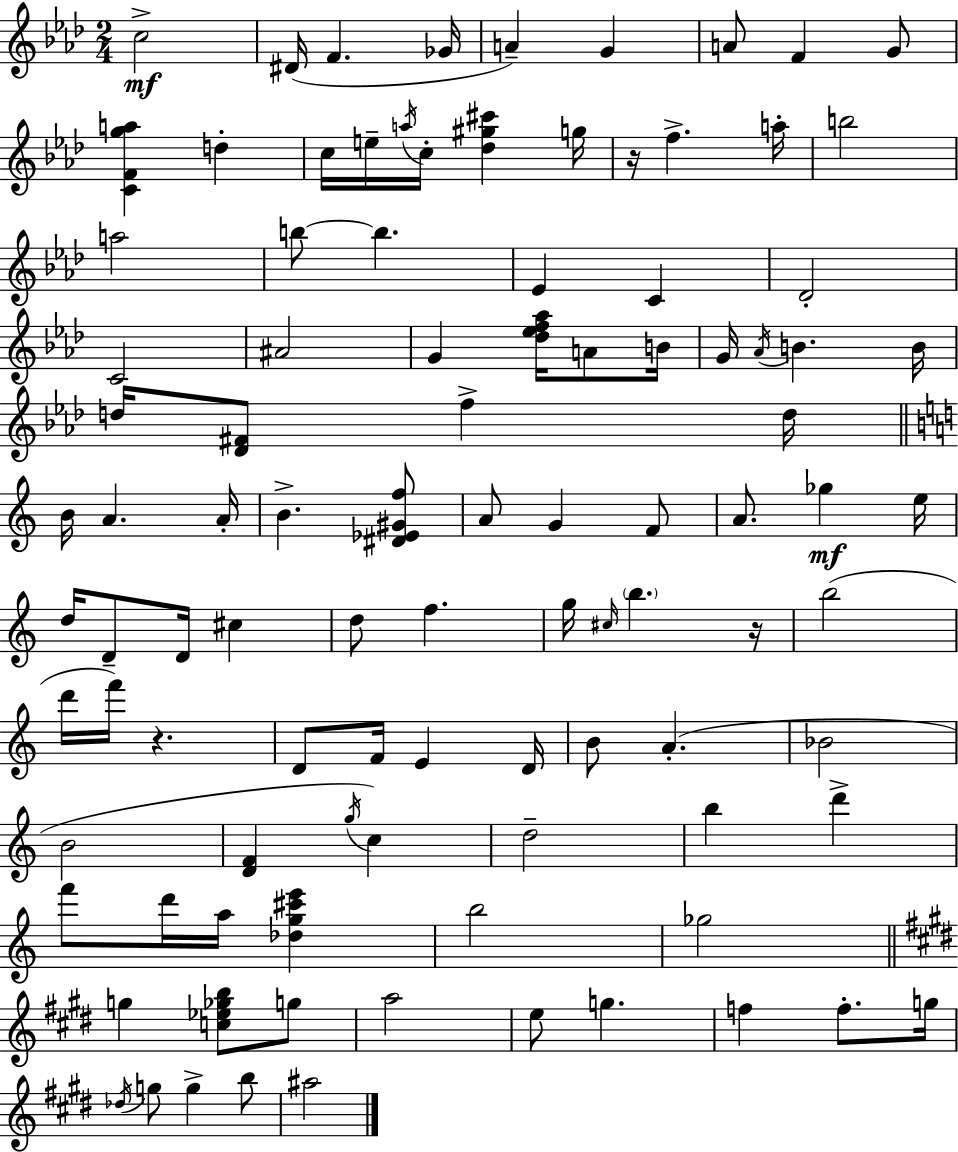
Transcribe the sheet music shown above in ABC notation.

X:1
T:
M:2/4
L:1/8
K:Fm
!mf!!accent!c4 | (^D/2 F3 _G/2 | !tenuto!=A2) G2 | =A F2 G |
[CFg=a]2 .=d2 | c/2 !tenuto!=e/2 {/=a/2} .c/2 [d^g^c']2 =g/2 | z/2 !accent!f3 .=a/2 | =b4 |
=a4 | =b- =b3 | E2 C2 | .D4 |
C4 | ^A4 | G2 [defa]/2 =A =B/2 | G/2 {/A/2} =B3 =B/2 |
=d/2 [_D^F] !accent!=f2 =d/2 ||
K:Am
B/2 A3 .A/2 | !accent!B3 [^D_E^Gf] | A G2 F | A3/2 !mf!_g2 e/2 |
d/2 !tenuto!D D/2 ^c2 | d f3 | g/2 {^c/2} b3 z/2 | (b4 |
d'/2 f'/2) z3 | D F/2 E2 D/2 | B (.A3 | _B4 |
B4 | [DF]2 {/g/2} c2) | !tenuto!d4 | b2 !accent!d'2 |
f' d'/2 a/2 [_dg^c'e']2 | b4 | _g4 ||
K:E
=g2 [=c_e_gb] =g | a4 | e =g3 | =f2 .=f3/2 =g/2 |
{/_d/2} =g !accent!=g2 b | ^a4 |]